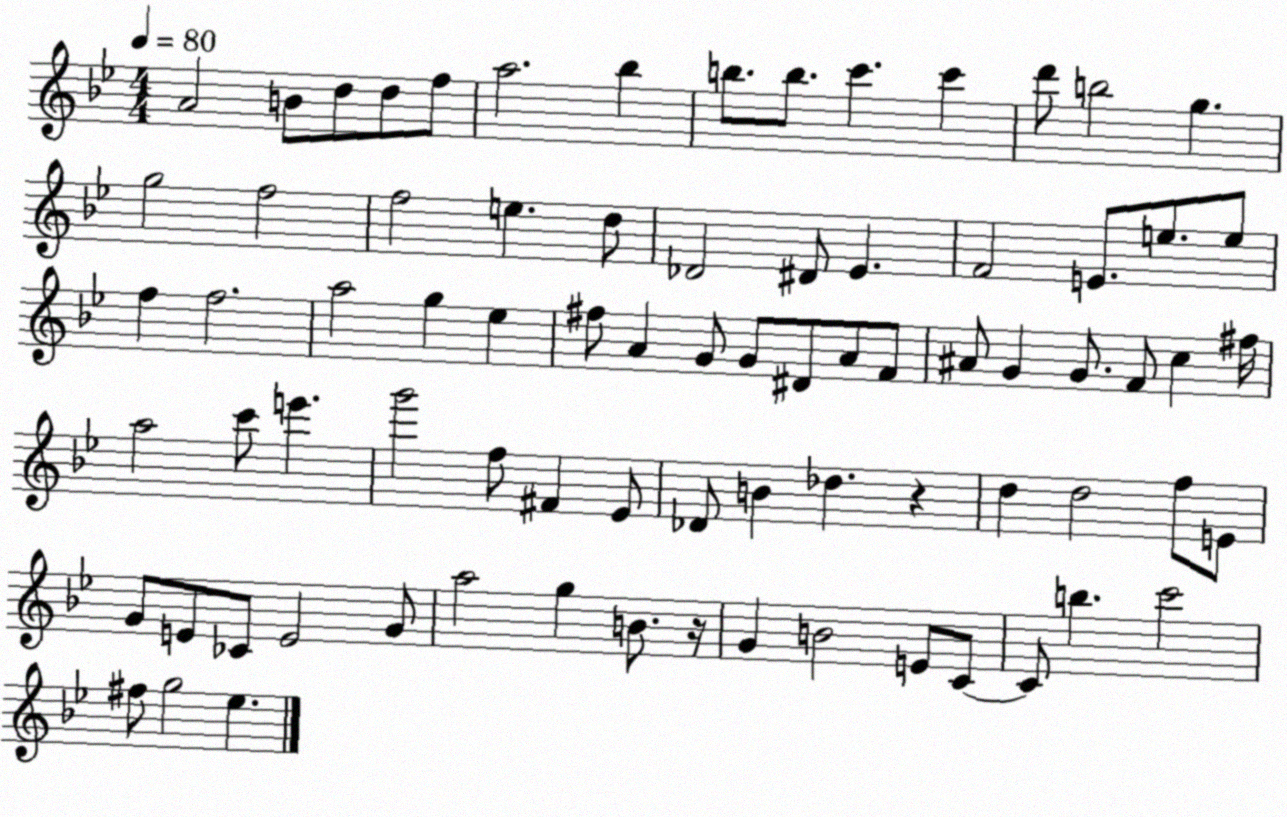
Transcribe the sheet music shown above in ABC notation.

X:1
T:
M:4/4
L:1/8
Q:1/4=80
K:Bb
A4 =B d d f | a6 b2 | =b3/2 =b3/2 c'3 c'2 | d' =b4 g3 |
g4 f4 | f4 =e3 d | _D4 ^D E3 | F4 =E3/2 =e3/2 =e |
f2 f6 | a4 g2 e2 | ^f A2 G G ^D A =F | ^A G2 G3/2 F c2 ^f/2 |
a4 c' =e'3 | g'4 f ^F2 E | _D =B2 _d3 z2 | d2 d4 f =E |
G =E _C =E4 G | a4 g2 =B3/2 z/2 | G2 =B4 =E C- | C =b3 c'4 |
^f g4 e3 |]